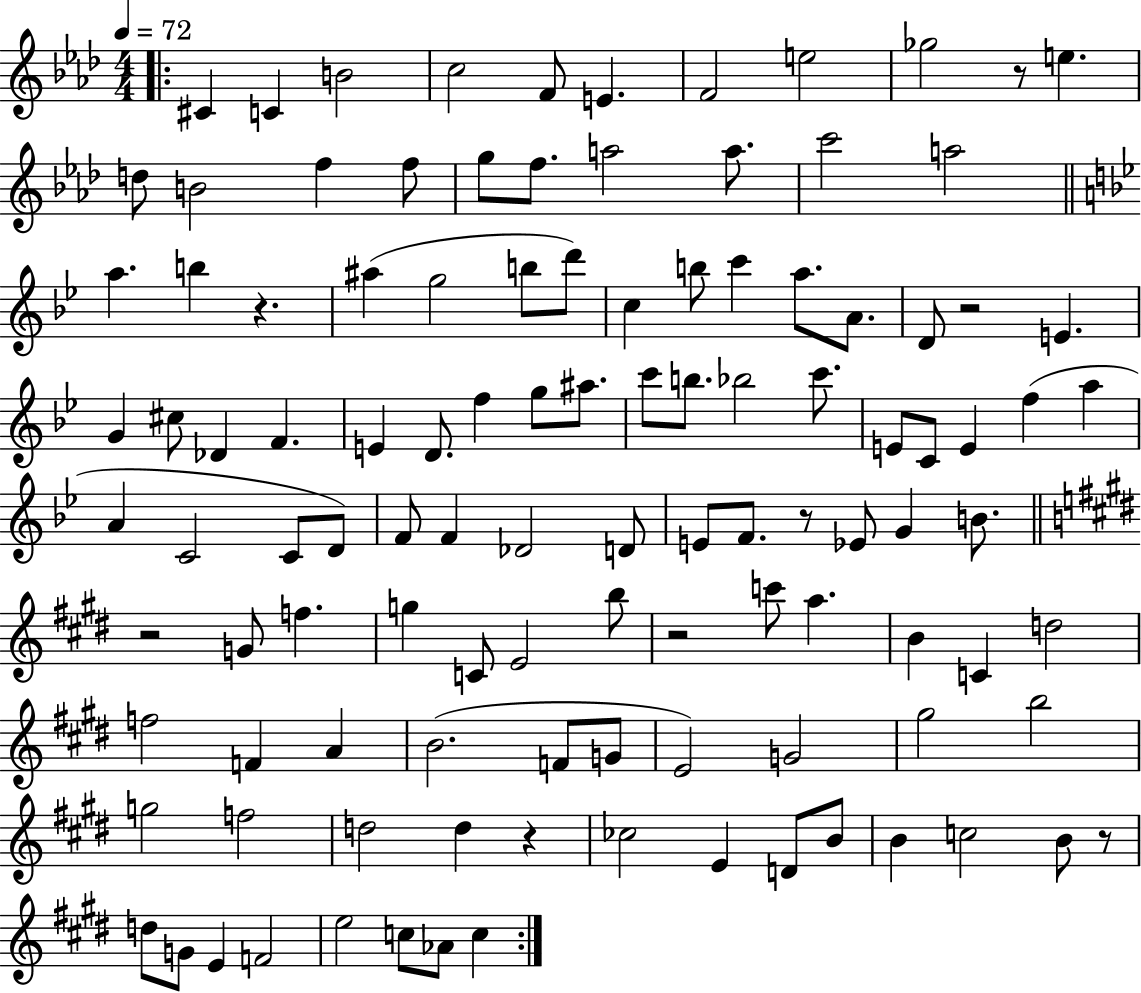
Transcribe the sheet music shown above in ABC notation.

X:1
T:
M:4/4
L:1/8
Q:1/4=72
K:Ab
|: ^C2 =C2 =B4 | c4 F =E3 | F4 =e4 | _g4 z =e3 |
=d =B4 f2 f | g f3/2 =a4 =a3/2 | c'4 =a4 ||
K:Bb
a3 =b2 z3 | (^a2 g4 =b d') | c2 =b c'2 a3/2 A3/2 | D z4 =E3 |
G2 ^c _D2 F3 | =E2 D3/2 f2 g ^a3/2 | c' =b3/2 _b4 c'3/2 | =E C =E2 (f2 a2 |
A2 C4 C D) | F F2 _D4 =D | =E F3/2 z _E G2 =B3/2 ||
K:E
z4 =G =f3 | =g2 =C E4 b | z4 =c' a3 | B2 =C2 =d4 |
=f4 =F2 A2 | (B6 =F =G | E4) =G4 | g4 b4 |
=g4 =f4 | =d4 =d2 z2 | _c4 E2 =D B | B2 =c4 B z |
=d =G E2 =F4 | e4 =c _A =c2 :|